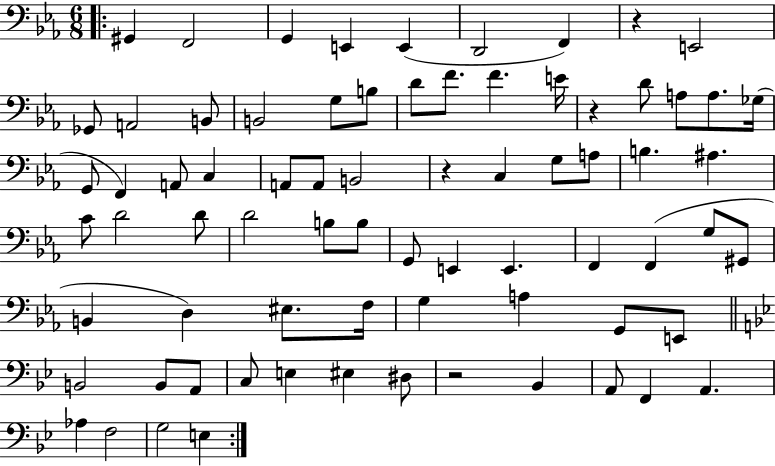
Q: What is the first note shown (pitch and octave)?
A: G#2